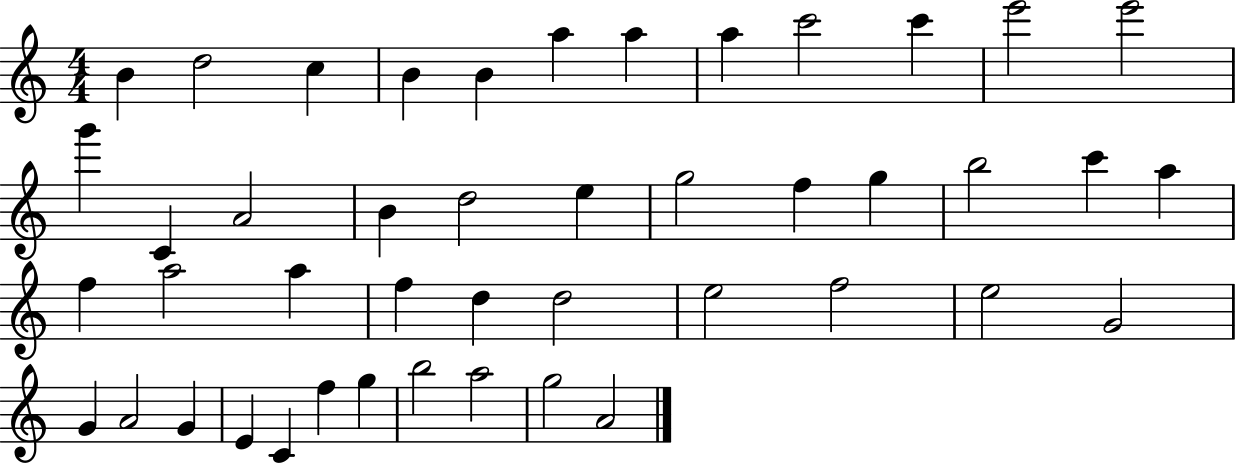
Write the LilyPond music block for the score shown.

{
  \clef treble
  \numericTimeSignature
  \time 4/4
  \key c \major
  b'4 d''2 c''4 | b'4 b'4 a''4 a''4 | a''4 c'''2 c'''4 | e'''2 e'''2 | \break g'''4 c'4 a'2 | b'4 d''2 e''4 | g''2 f''4 g''4 | b''2 c'''4 a''4 | \break f''4 a''2 a''4 | f''4 d''4 d''2 | e''2 f''2 | e''2 g'2 | \break g'4 a'2 g'4 | e'4 c'4 f''4 g''4 | b''2 a''2 | g''2 a'2 | \break \bar "|."
}